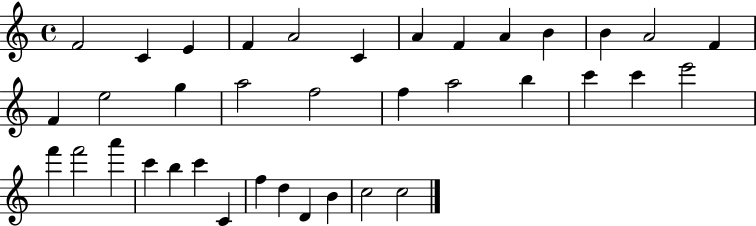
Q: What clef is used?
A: treble